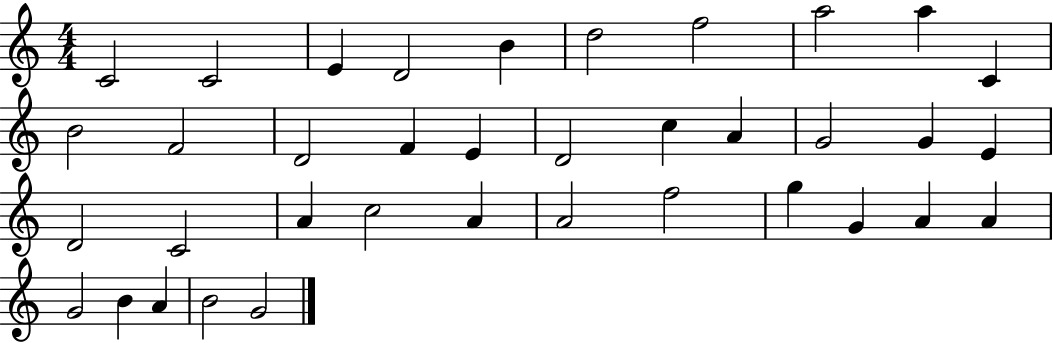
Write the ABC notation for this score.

X:1
T:
M:4/4
L:1/8
K:C
C4 C4 | E2 D4 B2 | d4 f4 | a4 a2 C2 |
B4 F4 | D4 F2 E2 | D4 c2 A2 | G4 G2 E2 |
D4 C4 | A2 c4 A2 | A4 f4 | g2 G2 A2 A2 |
G4 B2 A2 | B4 G4 |]